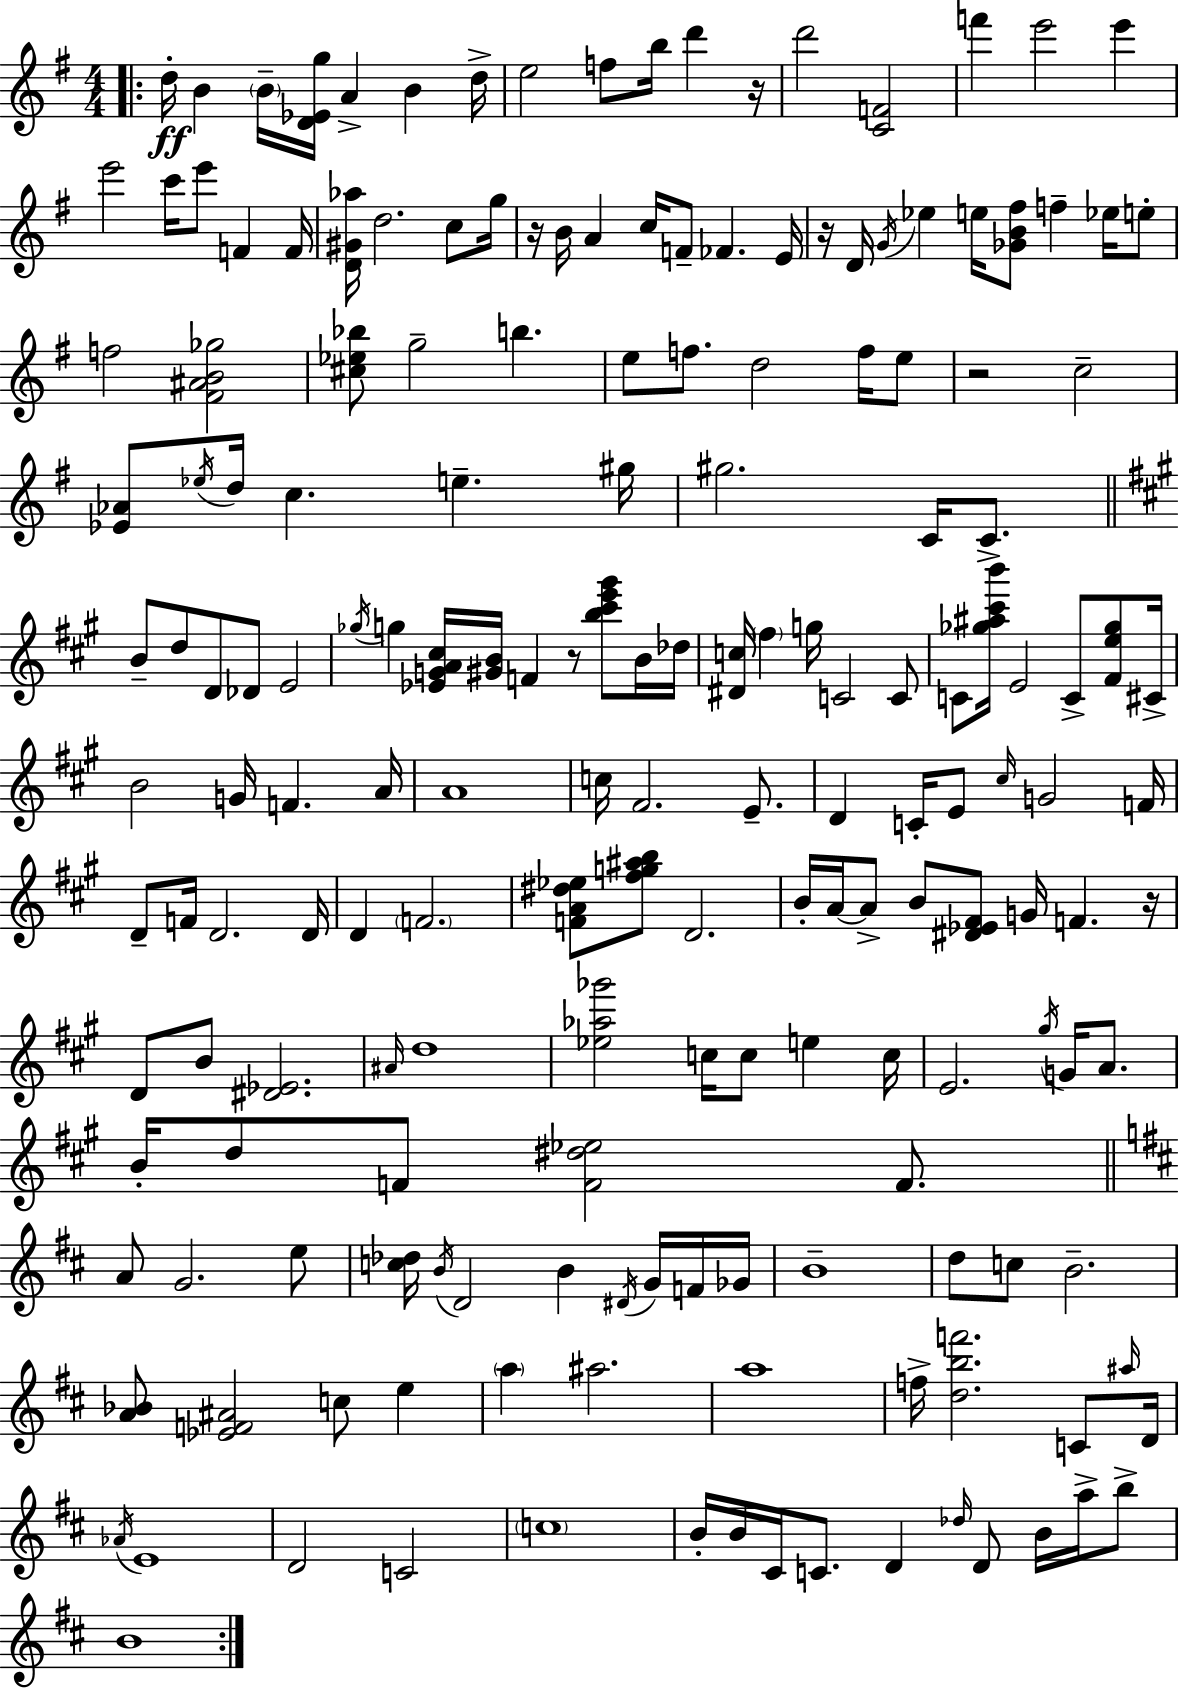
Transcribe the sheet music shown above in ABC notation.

X:1
T:
M:4/4
L:1/8
K:G
|: !ff!.d/2 B2 !tenuto!B/2 [D_Eg]/2 !accent!A2 B2 !accent!d/2 | e4 =f b/2 d'2 z/2 | d'4 [C=F]4 | =f'2 e'4 e'2 |
e'4 c'/2 e' =F2 =F/2 | [D^G_a]/2 d6 c =g/2 | z/2 B/2 A2 c/2 !tenuto!=F _F3 E/2 | z/2 D/2 {/G/2} _e2 =e/2 [_GBf] !tenuto!=f2 _e/2 .=e |
=f4 [^F^AB_g]4 | [^c_e_b] !tenuto!g4 =b3 | e =f3/2 d4 =f/2 e | z4 !tenuto!c4 |
[_E_A] {/_e/2} d/2 c3 !tenuto!=e3 ^g/2 | ^g6 C/2 !accent!C3/2 ||
K:A
!tenuto!B d D _D E4 | {/_g/2} =g2 [_E=GAc]/2 [^GB]/2 =F2 z [bc'=e'^g'] B/2 _d/2 | [^D=c]/2 f2 =g/2 =C4 =C | =C [_g^a^c'b']/2 E4 !accent!=C [Fe_g] !accent!^C/2 |
B4 =G/2 =F3 A/2 | A8 | =c/2 F6 !tenuto!E3/2 | D2 .=C/2 E {^c/2} =G4 =F/2 |
!tenuto!D =F/2 D6 D/2 | D2 =F6 | [=FA^d_e] [^f=g^ab] =D6 | .B/2 A/2- !accent!A B [^D_EF] =G/2 =F3 z/2 |
D B [^D_E]6 | {^A/2} d8 | [_e_a_g']4 =c/2 =c =e2 =c/2 | E6 {/g/2} =G/2 A3/2 |
.B/2 d =F [=F^d_e]4 =F3/2 ||
K:D
A G6 e | [=c_d]/2 {/B/2} =D4 B2 {/^D/2} G/2 =F/2 _G/2 | !tenuto!B8 | d =c !tenuto!B6 |
[A_B] [_E=F^A]4 =c =e2 | a2 ^a6 | a8 | !accent!=f/2 [db=f']6 =C {^a/2} D/2 |
{/_A/2} E8 | D4 =C4 | =c8 | .B/2 B/2 C/2 =C3/2 D2 {_d/2} =D B/2 !accent!a/2 !accent!b |
B8 :|